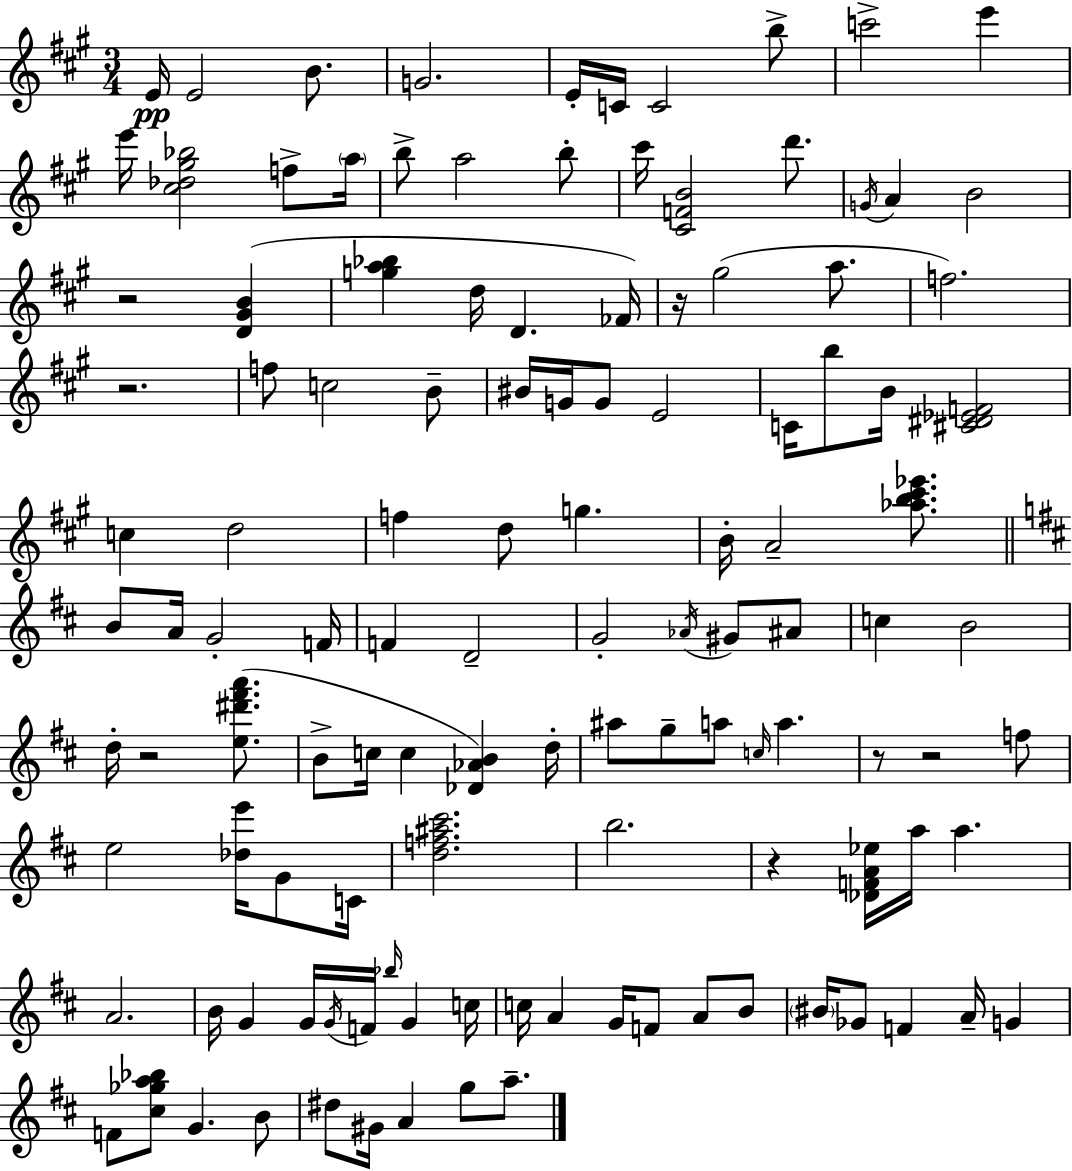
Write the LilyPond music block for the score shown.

{
  \clef treble
  \numericTimeSignature
  \time 3/4
  \key a \major
  e'16\pp e'2 b'8. | g'2. | e'16-. c'16 c'2 b''8-> | c'''2-> e'''4 | \break e'''16 <cis'' des'' gis'' bes''>2 f''8-> \parenthesize a''16 | b''8-> a''2 b''8-. | cis'''16 <cis' f' b'>2 d'''8. | \acciaccatura { g'16 } a'4 b'2 | \break r2 <d' gis' b'>4( | <g'' a'' bes''>4 d''16 d'4. fes'16) | r16 gis''2( a''8. | f''2.) | \break r2. | f''8 c''2 b'8-- | bis'16 g'16 g'8 e'2 | c'16 b''8 b'16 <cis' dis' ees' f'>2 | \break c''4 d''2 | f''4 d''8 g''4. | b'16-. a'2-- <aes'' b'' cis''' ees'''>8. | \bar "||" \break \key d \major b'8 a'16 g'2-. f'16 | f'4 d'2-- | g'2-. \acciaccatura { aes'16 } gis'8 ais'8 | c''4 b'2 | \break d''16-. r2 <e'' dis''' fis''' a'''>8.( | b'8-> c''16 c''4 <des' aes' b'>4) d''16-. | ais''8 g''8-- a''8 \grace { c''16 } a''4. | r8 r2 f''8 | \break e''2 <des'' e'''>16 g'8 c'16 | <d'' f'' ais'' cis'''>2. | b''2. | r4 <des' f' a' ees''>16 a''16 a''4. | \break a'2. | b'16 g'4 g'16 \acciaccatura { g'16 } f'16 \grace { bes''16 } g'4 c''16 | c''16 a'4 g'16 f'8 a'8 b'8 | \parenthesize bis'16 ges'8 f'4 a'16-- g'4 | \break f'8 <cis'' ges'' a'' bes''>8 g'4. b'8 | dis''8 gis'16 a'4 g''8 a''8.-- | \bar "|."
}